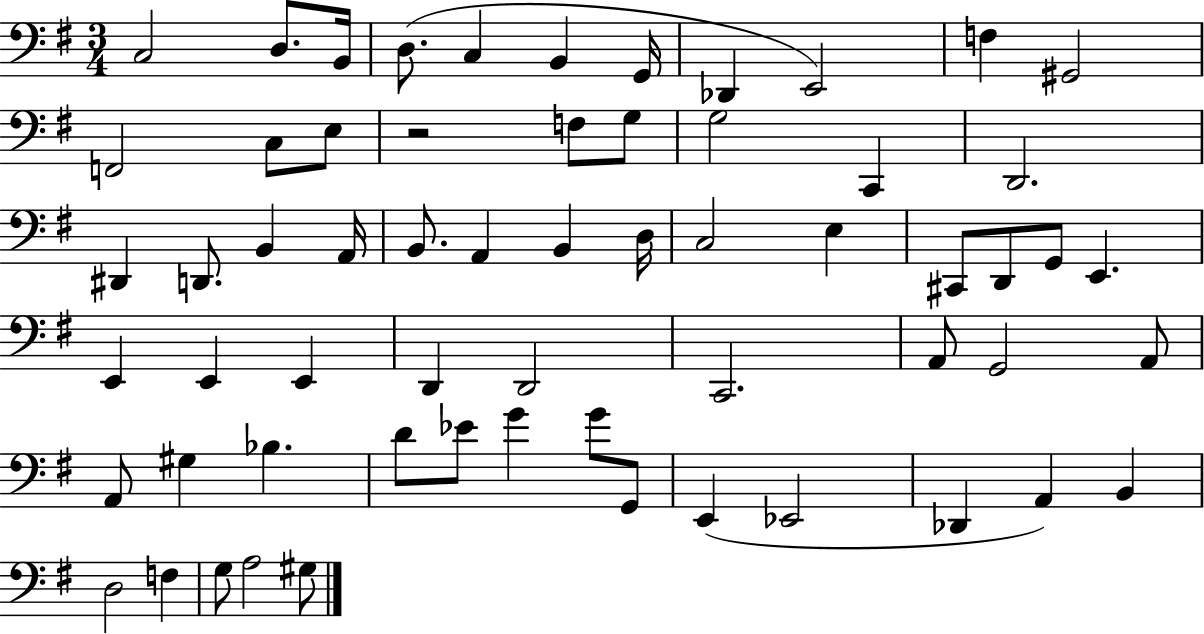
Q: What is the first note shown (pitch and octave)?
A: C3